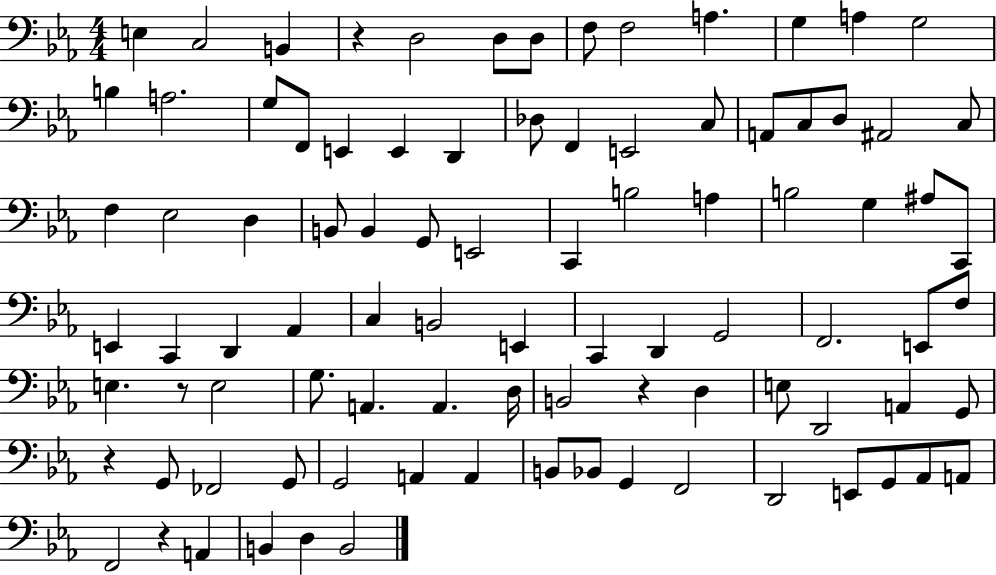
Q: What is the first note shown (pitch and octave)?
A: E3